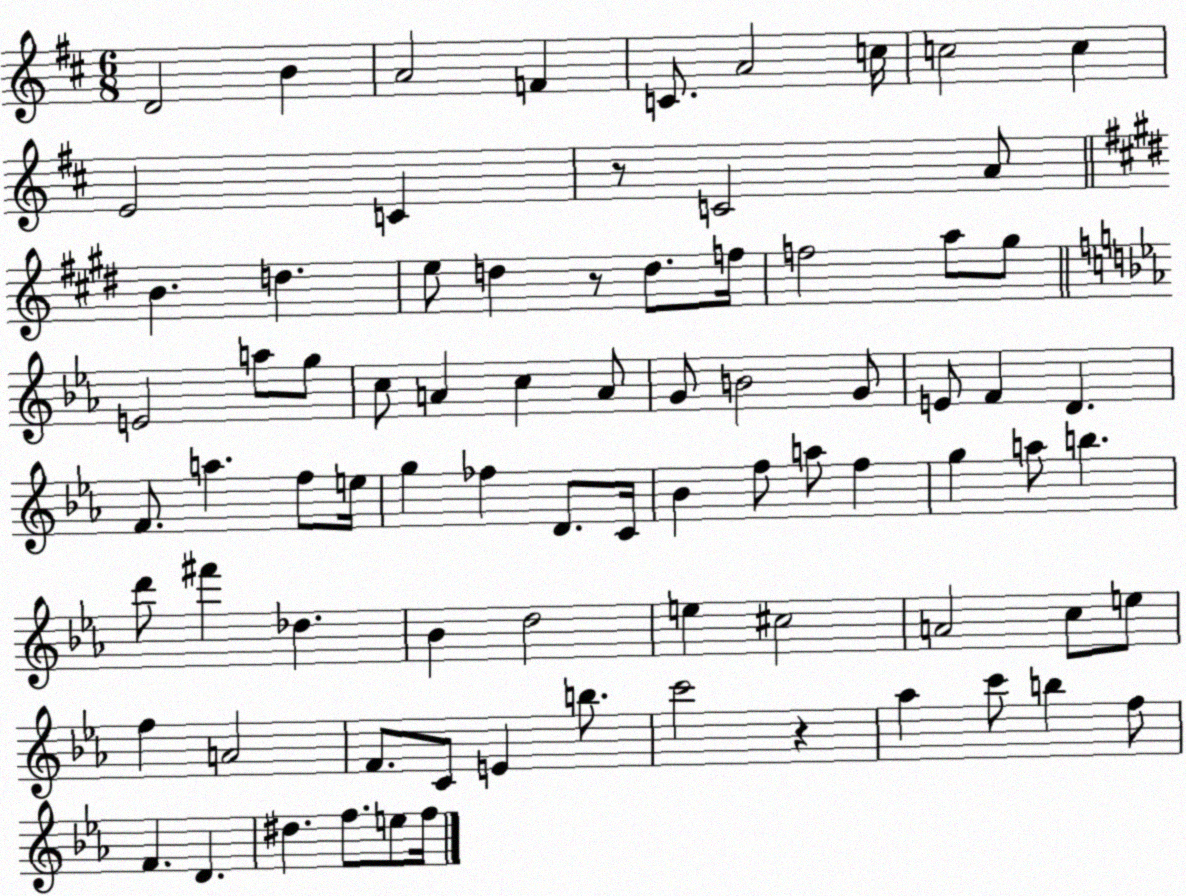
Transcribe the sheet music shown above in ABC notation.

X:1
T:
M:6/8
L:1/8
K:D
D4 B2 | A4 =F2 | =C3/2 A4 =c/2 | =c4 =c2 |
E4 =C2 | z =C4 A ||
K:E
B3 =d3 | e =d2 z =d3/2 =f/2 | =f4 a g ||
K:Cm
=E4 =a g | c =A2 c2 =A | G =B4 G | =E F2 D3 |
F3/2 =a3 f =e/2 | g2 _f2 D3/2 C/2 | B2 f =a f2 | g2 =a =b3 |
d' ^f'2 _d3 | B2 d4 | =e2 ^c4 | =A4 c =e |
f2 =A4 | F3/2 C =E2 =b3/2 | c'4 z2 | a2 c' =b2 f |
F3 D3 | ^d3 f3/2 =e f/2 |]